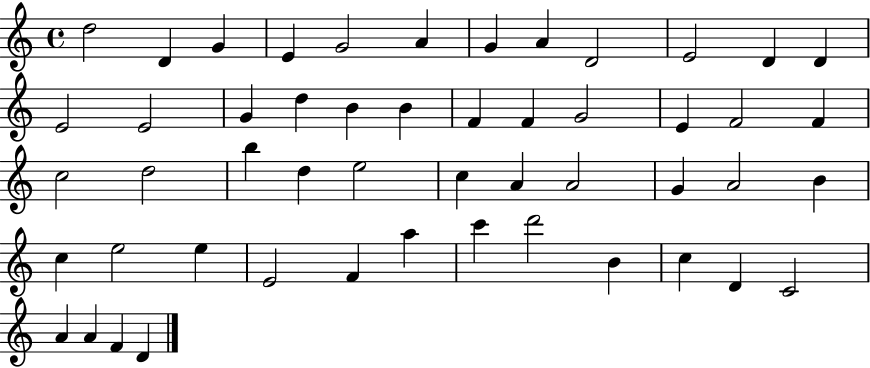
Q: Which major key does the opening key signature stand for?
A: C major